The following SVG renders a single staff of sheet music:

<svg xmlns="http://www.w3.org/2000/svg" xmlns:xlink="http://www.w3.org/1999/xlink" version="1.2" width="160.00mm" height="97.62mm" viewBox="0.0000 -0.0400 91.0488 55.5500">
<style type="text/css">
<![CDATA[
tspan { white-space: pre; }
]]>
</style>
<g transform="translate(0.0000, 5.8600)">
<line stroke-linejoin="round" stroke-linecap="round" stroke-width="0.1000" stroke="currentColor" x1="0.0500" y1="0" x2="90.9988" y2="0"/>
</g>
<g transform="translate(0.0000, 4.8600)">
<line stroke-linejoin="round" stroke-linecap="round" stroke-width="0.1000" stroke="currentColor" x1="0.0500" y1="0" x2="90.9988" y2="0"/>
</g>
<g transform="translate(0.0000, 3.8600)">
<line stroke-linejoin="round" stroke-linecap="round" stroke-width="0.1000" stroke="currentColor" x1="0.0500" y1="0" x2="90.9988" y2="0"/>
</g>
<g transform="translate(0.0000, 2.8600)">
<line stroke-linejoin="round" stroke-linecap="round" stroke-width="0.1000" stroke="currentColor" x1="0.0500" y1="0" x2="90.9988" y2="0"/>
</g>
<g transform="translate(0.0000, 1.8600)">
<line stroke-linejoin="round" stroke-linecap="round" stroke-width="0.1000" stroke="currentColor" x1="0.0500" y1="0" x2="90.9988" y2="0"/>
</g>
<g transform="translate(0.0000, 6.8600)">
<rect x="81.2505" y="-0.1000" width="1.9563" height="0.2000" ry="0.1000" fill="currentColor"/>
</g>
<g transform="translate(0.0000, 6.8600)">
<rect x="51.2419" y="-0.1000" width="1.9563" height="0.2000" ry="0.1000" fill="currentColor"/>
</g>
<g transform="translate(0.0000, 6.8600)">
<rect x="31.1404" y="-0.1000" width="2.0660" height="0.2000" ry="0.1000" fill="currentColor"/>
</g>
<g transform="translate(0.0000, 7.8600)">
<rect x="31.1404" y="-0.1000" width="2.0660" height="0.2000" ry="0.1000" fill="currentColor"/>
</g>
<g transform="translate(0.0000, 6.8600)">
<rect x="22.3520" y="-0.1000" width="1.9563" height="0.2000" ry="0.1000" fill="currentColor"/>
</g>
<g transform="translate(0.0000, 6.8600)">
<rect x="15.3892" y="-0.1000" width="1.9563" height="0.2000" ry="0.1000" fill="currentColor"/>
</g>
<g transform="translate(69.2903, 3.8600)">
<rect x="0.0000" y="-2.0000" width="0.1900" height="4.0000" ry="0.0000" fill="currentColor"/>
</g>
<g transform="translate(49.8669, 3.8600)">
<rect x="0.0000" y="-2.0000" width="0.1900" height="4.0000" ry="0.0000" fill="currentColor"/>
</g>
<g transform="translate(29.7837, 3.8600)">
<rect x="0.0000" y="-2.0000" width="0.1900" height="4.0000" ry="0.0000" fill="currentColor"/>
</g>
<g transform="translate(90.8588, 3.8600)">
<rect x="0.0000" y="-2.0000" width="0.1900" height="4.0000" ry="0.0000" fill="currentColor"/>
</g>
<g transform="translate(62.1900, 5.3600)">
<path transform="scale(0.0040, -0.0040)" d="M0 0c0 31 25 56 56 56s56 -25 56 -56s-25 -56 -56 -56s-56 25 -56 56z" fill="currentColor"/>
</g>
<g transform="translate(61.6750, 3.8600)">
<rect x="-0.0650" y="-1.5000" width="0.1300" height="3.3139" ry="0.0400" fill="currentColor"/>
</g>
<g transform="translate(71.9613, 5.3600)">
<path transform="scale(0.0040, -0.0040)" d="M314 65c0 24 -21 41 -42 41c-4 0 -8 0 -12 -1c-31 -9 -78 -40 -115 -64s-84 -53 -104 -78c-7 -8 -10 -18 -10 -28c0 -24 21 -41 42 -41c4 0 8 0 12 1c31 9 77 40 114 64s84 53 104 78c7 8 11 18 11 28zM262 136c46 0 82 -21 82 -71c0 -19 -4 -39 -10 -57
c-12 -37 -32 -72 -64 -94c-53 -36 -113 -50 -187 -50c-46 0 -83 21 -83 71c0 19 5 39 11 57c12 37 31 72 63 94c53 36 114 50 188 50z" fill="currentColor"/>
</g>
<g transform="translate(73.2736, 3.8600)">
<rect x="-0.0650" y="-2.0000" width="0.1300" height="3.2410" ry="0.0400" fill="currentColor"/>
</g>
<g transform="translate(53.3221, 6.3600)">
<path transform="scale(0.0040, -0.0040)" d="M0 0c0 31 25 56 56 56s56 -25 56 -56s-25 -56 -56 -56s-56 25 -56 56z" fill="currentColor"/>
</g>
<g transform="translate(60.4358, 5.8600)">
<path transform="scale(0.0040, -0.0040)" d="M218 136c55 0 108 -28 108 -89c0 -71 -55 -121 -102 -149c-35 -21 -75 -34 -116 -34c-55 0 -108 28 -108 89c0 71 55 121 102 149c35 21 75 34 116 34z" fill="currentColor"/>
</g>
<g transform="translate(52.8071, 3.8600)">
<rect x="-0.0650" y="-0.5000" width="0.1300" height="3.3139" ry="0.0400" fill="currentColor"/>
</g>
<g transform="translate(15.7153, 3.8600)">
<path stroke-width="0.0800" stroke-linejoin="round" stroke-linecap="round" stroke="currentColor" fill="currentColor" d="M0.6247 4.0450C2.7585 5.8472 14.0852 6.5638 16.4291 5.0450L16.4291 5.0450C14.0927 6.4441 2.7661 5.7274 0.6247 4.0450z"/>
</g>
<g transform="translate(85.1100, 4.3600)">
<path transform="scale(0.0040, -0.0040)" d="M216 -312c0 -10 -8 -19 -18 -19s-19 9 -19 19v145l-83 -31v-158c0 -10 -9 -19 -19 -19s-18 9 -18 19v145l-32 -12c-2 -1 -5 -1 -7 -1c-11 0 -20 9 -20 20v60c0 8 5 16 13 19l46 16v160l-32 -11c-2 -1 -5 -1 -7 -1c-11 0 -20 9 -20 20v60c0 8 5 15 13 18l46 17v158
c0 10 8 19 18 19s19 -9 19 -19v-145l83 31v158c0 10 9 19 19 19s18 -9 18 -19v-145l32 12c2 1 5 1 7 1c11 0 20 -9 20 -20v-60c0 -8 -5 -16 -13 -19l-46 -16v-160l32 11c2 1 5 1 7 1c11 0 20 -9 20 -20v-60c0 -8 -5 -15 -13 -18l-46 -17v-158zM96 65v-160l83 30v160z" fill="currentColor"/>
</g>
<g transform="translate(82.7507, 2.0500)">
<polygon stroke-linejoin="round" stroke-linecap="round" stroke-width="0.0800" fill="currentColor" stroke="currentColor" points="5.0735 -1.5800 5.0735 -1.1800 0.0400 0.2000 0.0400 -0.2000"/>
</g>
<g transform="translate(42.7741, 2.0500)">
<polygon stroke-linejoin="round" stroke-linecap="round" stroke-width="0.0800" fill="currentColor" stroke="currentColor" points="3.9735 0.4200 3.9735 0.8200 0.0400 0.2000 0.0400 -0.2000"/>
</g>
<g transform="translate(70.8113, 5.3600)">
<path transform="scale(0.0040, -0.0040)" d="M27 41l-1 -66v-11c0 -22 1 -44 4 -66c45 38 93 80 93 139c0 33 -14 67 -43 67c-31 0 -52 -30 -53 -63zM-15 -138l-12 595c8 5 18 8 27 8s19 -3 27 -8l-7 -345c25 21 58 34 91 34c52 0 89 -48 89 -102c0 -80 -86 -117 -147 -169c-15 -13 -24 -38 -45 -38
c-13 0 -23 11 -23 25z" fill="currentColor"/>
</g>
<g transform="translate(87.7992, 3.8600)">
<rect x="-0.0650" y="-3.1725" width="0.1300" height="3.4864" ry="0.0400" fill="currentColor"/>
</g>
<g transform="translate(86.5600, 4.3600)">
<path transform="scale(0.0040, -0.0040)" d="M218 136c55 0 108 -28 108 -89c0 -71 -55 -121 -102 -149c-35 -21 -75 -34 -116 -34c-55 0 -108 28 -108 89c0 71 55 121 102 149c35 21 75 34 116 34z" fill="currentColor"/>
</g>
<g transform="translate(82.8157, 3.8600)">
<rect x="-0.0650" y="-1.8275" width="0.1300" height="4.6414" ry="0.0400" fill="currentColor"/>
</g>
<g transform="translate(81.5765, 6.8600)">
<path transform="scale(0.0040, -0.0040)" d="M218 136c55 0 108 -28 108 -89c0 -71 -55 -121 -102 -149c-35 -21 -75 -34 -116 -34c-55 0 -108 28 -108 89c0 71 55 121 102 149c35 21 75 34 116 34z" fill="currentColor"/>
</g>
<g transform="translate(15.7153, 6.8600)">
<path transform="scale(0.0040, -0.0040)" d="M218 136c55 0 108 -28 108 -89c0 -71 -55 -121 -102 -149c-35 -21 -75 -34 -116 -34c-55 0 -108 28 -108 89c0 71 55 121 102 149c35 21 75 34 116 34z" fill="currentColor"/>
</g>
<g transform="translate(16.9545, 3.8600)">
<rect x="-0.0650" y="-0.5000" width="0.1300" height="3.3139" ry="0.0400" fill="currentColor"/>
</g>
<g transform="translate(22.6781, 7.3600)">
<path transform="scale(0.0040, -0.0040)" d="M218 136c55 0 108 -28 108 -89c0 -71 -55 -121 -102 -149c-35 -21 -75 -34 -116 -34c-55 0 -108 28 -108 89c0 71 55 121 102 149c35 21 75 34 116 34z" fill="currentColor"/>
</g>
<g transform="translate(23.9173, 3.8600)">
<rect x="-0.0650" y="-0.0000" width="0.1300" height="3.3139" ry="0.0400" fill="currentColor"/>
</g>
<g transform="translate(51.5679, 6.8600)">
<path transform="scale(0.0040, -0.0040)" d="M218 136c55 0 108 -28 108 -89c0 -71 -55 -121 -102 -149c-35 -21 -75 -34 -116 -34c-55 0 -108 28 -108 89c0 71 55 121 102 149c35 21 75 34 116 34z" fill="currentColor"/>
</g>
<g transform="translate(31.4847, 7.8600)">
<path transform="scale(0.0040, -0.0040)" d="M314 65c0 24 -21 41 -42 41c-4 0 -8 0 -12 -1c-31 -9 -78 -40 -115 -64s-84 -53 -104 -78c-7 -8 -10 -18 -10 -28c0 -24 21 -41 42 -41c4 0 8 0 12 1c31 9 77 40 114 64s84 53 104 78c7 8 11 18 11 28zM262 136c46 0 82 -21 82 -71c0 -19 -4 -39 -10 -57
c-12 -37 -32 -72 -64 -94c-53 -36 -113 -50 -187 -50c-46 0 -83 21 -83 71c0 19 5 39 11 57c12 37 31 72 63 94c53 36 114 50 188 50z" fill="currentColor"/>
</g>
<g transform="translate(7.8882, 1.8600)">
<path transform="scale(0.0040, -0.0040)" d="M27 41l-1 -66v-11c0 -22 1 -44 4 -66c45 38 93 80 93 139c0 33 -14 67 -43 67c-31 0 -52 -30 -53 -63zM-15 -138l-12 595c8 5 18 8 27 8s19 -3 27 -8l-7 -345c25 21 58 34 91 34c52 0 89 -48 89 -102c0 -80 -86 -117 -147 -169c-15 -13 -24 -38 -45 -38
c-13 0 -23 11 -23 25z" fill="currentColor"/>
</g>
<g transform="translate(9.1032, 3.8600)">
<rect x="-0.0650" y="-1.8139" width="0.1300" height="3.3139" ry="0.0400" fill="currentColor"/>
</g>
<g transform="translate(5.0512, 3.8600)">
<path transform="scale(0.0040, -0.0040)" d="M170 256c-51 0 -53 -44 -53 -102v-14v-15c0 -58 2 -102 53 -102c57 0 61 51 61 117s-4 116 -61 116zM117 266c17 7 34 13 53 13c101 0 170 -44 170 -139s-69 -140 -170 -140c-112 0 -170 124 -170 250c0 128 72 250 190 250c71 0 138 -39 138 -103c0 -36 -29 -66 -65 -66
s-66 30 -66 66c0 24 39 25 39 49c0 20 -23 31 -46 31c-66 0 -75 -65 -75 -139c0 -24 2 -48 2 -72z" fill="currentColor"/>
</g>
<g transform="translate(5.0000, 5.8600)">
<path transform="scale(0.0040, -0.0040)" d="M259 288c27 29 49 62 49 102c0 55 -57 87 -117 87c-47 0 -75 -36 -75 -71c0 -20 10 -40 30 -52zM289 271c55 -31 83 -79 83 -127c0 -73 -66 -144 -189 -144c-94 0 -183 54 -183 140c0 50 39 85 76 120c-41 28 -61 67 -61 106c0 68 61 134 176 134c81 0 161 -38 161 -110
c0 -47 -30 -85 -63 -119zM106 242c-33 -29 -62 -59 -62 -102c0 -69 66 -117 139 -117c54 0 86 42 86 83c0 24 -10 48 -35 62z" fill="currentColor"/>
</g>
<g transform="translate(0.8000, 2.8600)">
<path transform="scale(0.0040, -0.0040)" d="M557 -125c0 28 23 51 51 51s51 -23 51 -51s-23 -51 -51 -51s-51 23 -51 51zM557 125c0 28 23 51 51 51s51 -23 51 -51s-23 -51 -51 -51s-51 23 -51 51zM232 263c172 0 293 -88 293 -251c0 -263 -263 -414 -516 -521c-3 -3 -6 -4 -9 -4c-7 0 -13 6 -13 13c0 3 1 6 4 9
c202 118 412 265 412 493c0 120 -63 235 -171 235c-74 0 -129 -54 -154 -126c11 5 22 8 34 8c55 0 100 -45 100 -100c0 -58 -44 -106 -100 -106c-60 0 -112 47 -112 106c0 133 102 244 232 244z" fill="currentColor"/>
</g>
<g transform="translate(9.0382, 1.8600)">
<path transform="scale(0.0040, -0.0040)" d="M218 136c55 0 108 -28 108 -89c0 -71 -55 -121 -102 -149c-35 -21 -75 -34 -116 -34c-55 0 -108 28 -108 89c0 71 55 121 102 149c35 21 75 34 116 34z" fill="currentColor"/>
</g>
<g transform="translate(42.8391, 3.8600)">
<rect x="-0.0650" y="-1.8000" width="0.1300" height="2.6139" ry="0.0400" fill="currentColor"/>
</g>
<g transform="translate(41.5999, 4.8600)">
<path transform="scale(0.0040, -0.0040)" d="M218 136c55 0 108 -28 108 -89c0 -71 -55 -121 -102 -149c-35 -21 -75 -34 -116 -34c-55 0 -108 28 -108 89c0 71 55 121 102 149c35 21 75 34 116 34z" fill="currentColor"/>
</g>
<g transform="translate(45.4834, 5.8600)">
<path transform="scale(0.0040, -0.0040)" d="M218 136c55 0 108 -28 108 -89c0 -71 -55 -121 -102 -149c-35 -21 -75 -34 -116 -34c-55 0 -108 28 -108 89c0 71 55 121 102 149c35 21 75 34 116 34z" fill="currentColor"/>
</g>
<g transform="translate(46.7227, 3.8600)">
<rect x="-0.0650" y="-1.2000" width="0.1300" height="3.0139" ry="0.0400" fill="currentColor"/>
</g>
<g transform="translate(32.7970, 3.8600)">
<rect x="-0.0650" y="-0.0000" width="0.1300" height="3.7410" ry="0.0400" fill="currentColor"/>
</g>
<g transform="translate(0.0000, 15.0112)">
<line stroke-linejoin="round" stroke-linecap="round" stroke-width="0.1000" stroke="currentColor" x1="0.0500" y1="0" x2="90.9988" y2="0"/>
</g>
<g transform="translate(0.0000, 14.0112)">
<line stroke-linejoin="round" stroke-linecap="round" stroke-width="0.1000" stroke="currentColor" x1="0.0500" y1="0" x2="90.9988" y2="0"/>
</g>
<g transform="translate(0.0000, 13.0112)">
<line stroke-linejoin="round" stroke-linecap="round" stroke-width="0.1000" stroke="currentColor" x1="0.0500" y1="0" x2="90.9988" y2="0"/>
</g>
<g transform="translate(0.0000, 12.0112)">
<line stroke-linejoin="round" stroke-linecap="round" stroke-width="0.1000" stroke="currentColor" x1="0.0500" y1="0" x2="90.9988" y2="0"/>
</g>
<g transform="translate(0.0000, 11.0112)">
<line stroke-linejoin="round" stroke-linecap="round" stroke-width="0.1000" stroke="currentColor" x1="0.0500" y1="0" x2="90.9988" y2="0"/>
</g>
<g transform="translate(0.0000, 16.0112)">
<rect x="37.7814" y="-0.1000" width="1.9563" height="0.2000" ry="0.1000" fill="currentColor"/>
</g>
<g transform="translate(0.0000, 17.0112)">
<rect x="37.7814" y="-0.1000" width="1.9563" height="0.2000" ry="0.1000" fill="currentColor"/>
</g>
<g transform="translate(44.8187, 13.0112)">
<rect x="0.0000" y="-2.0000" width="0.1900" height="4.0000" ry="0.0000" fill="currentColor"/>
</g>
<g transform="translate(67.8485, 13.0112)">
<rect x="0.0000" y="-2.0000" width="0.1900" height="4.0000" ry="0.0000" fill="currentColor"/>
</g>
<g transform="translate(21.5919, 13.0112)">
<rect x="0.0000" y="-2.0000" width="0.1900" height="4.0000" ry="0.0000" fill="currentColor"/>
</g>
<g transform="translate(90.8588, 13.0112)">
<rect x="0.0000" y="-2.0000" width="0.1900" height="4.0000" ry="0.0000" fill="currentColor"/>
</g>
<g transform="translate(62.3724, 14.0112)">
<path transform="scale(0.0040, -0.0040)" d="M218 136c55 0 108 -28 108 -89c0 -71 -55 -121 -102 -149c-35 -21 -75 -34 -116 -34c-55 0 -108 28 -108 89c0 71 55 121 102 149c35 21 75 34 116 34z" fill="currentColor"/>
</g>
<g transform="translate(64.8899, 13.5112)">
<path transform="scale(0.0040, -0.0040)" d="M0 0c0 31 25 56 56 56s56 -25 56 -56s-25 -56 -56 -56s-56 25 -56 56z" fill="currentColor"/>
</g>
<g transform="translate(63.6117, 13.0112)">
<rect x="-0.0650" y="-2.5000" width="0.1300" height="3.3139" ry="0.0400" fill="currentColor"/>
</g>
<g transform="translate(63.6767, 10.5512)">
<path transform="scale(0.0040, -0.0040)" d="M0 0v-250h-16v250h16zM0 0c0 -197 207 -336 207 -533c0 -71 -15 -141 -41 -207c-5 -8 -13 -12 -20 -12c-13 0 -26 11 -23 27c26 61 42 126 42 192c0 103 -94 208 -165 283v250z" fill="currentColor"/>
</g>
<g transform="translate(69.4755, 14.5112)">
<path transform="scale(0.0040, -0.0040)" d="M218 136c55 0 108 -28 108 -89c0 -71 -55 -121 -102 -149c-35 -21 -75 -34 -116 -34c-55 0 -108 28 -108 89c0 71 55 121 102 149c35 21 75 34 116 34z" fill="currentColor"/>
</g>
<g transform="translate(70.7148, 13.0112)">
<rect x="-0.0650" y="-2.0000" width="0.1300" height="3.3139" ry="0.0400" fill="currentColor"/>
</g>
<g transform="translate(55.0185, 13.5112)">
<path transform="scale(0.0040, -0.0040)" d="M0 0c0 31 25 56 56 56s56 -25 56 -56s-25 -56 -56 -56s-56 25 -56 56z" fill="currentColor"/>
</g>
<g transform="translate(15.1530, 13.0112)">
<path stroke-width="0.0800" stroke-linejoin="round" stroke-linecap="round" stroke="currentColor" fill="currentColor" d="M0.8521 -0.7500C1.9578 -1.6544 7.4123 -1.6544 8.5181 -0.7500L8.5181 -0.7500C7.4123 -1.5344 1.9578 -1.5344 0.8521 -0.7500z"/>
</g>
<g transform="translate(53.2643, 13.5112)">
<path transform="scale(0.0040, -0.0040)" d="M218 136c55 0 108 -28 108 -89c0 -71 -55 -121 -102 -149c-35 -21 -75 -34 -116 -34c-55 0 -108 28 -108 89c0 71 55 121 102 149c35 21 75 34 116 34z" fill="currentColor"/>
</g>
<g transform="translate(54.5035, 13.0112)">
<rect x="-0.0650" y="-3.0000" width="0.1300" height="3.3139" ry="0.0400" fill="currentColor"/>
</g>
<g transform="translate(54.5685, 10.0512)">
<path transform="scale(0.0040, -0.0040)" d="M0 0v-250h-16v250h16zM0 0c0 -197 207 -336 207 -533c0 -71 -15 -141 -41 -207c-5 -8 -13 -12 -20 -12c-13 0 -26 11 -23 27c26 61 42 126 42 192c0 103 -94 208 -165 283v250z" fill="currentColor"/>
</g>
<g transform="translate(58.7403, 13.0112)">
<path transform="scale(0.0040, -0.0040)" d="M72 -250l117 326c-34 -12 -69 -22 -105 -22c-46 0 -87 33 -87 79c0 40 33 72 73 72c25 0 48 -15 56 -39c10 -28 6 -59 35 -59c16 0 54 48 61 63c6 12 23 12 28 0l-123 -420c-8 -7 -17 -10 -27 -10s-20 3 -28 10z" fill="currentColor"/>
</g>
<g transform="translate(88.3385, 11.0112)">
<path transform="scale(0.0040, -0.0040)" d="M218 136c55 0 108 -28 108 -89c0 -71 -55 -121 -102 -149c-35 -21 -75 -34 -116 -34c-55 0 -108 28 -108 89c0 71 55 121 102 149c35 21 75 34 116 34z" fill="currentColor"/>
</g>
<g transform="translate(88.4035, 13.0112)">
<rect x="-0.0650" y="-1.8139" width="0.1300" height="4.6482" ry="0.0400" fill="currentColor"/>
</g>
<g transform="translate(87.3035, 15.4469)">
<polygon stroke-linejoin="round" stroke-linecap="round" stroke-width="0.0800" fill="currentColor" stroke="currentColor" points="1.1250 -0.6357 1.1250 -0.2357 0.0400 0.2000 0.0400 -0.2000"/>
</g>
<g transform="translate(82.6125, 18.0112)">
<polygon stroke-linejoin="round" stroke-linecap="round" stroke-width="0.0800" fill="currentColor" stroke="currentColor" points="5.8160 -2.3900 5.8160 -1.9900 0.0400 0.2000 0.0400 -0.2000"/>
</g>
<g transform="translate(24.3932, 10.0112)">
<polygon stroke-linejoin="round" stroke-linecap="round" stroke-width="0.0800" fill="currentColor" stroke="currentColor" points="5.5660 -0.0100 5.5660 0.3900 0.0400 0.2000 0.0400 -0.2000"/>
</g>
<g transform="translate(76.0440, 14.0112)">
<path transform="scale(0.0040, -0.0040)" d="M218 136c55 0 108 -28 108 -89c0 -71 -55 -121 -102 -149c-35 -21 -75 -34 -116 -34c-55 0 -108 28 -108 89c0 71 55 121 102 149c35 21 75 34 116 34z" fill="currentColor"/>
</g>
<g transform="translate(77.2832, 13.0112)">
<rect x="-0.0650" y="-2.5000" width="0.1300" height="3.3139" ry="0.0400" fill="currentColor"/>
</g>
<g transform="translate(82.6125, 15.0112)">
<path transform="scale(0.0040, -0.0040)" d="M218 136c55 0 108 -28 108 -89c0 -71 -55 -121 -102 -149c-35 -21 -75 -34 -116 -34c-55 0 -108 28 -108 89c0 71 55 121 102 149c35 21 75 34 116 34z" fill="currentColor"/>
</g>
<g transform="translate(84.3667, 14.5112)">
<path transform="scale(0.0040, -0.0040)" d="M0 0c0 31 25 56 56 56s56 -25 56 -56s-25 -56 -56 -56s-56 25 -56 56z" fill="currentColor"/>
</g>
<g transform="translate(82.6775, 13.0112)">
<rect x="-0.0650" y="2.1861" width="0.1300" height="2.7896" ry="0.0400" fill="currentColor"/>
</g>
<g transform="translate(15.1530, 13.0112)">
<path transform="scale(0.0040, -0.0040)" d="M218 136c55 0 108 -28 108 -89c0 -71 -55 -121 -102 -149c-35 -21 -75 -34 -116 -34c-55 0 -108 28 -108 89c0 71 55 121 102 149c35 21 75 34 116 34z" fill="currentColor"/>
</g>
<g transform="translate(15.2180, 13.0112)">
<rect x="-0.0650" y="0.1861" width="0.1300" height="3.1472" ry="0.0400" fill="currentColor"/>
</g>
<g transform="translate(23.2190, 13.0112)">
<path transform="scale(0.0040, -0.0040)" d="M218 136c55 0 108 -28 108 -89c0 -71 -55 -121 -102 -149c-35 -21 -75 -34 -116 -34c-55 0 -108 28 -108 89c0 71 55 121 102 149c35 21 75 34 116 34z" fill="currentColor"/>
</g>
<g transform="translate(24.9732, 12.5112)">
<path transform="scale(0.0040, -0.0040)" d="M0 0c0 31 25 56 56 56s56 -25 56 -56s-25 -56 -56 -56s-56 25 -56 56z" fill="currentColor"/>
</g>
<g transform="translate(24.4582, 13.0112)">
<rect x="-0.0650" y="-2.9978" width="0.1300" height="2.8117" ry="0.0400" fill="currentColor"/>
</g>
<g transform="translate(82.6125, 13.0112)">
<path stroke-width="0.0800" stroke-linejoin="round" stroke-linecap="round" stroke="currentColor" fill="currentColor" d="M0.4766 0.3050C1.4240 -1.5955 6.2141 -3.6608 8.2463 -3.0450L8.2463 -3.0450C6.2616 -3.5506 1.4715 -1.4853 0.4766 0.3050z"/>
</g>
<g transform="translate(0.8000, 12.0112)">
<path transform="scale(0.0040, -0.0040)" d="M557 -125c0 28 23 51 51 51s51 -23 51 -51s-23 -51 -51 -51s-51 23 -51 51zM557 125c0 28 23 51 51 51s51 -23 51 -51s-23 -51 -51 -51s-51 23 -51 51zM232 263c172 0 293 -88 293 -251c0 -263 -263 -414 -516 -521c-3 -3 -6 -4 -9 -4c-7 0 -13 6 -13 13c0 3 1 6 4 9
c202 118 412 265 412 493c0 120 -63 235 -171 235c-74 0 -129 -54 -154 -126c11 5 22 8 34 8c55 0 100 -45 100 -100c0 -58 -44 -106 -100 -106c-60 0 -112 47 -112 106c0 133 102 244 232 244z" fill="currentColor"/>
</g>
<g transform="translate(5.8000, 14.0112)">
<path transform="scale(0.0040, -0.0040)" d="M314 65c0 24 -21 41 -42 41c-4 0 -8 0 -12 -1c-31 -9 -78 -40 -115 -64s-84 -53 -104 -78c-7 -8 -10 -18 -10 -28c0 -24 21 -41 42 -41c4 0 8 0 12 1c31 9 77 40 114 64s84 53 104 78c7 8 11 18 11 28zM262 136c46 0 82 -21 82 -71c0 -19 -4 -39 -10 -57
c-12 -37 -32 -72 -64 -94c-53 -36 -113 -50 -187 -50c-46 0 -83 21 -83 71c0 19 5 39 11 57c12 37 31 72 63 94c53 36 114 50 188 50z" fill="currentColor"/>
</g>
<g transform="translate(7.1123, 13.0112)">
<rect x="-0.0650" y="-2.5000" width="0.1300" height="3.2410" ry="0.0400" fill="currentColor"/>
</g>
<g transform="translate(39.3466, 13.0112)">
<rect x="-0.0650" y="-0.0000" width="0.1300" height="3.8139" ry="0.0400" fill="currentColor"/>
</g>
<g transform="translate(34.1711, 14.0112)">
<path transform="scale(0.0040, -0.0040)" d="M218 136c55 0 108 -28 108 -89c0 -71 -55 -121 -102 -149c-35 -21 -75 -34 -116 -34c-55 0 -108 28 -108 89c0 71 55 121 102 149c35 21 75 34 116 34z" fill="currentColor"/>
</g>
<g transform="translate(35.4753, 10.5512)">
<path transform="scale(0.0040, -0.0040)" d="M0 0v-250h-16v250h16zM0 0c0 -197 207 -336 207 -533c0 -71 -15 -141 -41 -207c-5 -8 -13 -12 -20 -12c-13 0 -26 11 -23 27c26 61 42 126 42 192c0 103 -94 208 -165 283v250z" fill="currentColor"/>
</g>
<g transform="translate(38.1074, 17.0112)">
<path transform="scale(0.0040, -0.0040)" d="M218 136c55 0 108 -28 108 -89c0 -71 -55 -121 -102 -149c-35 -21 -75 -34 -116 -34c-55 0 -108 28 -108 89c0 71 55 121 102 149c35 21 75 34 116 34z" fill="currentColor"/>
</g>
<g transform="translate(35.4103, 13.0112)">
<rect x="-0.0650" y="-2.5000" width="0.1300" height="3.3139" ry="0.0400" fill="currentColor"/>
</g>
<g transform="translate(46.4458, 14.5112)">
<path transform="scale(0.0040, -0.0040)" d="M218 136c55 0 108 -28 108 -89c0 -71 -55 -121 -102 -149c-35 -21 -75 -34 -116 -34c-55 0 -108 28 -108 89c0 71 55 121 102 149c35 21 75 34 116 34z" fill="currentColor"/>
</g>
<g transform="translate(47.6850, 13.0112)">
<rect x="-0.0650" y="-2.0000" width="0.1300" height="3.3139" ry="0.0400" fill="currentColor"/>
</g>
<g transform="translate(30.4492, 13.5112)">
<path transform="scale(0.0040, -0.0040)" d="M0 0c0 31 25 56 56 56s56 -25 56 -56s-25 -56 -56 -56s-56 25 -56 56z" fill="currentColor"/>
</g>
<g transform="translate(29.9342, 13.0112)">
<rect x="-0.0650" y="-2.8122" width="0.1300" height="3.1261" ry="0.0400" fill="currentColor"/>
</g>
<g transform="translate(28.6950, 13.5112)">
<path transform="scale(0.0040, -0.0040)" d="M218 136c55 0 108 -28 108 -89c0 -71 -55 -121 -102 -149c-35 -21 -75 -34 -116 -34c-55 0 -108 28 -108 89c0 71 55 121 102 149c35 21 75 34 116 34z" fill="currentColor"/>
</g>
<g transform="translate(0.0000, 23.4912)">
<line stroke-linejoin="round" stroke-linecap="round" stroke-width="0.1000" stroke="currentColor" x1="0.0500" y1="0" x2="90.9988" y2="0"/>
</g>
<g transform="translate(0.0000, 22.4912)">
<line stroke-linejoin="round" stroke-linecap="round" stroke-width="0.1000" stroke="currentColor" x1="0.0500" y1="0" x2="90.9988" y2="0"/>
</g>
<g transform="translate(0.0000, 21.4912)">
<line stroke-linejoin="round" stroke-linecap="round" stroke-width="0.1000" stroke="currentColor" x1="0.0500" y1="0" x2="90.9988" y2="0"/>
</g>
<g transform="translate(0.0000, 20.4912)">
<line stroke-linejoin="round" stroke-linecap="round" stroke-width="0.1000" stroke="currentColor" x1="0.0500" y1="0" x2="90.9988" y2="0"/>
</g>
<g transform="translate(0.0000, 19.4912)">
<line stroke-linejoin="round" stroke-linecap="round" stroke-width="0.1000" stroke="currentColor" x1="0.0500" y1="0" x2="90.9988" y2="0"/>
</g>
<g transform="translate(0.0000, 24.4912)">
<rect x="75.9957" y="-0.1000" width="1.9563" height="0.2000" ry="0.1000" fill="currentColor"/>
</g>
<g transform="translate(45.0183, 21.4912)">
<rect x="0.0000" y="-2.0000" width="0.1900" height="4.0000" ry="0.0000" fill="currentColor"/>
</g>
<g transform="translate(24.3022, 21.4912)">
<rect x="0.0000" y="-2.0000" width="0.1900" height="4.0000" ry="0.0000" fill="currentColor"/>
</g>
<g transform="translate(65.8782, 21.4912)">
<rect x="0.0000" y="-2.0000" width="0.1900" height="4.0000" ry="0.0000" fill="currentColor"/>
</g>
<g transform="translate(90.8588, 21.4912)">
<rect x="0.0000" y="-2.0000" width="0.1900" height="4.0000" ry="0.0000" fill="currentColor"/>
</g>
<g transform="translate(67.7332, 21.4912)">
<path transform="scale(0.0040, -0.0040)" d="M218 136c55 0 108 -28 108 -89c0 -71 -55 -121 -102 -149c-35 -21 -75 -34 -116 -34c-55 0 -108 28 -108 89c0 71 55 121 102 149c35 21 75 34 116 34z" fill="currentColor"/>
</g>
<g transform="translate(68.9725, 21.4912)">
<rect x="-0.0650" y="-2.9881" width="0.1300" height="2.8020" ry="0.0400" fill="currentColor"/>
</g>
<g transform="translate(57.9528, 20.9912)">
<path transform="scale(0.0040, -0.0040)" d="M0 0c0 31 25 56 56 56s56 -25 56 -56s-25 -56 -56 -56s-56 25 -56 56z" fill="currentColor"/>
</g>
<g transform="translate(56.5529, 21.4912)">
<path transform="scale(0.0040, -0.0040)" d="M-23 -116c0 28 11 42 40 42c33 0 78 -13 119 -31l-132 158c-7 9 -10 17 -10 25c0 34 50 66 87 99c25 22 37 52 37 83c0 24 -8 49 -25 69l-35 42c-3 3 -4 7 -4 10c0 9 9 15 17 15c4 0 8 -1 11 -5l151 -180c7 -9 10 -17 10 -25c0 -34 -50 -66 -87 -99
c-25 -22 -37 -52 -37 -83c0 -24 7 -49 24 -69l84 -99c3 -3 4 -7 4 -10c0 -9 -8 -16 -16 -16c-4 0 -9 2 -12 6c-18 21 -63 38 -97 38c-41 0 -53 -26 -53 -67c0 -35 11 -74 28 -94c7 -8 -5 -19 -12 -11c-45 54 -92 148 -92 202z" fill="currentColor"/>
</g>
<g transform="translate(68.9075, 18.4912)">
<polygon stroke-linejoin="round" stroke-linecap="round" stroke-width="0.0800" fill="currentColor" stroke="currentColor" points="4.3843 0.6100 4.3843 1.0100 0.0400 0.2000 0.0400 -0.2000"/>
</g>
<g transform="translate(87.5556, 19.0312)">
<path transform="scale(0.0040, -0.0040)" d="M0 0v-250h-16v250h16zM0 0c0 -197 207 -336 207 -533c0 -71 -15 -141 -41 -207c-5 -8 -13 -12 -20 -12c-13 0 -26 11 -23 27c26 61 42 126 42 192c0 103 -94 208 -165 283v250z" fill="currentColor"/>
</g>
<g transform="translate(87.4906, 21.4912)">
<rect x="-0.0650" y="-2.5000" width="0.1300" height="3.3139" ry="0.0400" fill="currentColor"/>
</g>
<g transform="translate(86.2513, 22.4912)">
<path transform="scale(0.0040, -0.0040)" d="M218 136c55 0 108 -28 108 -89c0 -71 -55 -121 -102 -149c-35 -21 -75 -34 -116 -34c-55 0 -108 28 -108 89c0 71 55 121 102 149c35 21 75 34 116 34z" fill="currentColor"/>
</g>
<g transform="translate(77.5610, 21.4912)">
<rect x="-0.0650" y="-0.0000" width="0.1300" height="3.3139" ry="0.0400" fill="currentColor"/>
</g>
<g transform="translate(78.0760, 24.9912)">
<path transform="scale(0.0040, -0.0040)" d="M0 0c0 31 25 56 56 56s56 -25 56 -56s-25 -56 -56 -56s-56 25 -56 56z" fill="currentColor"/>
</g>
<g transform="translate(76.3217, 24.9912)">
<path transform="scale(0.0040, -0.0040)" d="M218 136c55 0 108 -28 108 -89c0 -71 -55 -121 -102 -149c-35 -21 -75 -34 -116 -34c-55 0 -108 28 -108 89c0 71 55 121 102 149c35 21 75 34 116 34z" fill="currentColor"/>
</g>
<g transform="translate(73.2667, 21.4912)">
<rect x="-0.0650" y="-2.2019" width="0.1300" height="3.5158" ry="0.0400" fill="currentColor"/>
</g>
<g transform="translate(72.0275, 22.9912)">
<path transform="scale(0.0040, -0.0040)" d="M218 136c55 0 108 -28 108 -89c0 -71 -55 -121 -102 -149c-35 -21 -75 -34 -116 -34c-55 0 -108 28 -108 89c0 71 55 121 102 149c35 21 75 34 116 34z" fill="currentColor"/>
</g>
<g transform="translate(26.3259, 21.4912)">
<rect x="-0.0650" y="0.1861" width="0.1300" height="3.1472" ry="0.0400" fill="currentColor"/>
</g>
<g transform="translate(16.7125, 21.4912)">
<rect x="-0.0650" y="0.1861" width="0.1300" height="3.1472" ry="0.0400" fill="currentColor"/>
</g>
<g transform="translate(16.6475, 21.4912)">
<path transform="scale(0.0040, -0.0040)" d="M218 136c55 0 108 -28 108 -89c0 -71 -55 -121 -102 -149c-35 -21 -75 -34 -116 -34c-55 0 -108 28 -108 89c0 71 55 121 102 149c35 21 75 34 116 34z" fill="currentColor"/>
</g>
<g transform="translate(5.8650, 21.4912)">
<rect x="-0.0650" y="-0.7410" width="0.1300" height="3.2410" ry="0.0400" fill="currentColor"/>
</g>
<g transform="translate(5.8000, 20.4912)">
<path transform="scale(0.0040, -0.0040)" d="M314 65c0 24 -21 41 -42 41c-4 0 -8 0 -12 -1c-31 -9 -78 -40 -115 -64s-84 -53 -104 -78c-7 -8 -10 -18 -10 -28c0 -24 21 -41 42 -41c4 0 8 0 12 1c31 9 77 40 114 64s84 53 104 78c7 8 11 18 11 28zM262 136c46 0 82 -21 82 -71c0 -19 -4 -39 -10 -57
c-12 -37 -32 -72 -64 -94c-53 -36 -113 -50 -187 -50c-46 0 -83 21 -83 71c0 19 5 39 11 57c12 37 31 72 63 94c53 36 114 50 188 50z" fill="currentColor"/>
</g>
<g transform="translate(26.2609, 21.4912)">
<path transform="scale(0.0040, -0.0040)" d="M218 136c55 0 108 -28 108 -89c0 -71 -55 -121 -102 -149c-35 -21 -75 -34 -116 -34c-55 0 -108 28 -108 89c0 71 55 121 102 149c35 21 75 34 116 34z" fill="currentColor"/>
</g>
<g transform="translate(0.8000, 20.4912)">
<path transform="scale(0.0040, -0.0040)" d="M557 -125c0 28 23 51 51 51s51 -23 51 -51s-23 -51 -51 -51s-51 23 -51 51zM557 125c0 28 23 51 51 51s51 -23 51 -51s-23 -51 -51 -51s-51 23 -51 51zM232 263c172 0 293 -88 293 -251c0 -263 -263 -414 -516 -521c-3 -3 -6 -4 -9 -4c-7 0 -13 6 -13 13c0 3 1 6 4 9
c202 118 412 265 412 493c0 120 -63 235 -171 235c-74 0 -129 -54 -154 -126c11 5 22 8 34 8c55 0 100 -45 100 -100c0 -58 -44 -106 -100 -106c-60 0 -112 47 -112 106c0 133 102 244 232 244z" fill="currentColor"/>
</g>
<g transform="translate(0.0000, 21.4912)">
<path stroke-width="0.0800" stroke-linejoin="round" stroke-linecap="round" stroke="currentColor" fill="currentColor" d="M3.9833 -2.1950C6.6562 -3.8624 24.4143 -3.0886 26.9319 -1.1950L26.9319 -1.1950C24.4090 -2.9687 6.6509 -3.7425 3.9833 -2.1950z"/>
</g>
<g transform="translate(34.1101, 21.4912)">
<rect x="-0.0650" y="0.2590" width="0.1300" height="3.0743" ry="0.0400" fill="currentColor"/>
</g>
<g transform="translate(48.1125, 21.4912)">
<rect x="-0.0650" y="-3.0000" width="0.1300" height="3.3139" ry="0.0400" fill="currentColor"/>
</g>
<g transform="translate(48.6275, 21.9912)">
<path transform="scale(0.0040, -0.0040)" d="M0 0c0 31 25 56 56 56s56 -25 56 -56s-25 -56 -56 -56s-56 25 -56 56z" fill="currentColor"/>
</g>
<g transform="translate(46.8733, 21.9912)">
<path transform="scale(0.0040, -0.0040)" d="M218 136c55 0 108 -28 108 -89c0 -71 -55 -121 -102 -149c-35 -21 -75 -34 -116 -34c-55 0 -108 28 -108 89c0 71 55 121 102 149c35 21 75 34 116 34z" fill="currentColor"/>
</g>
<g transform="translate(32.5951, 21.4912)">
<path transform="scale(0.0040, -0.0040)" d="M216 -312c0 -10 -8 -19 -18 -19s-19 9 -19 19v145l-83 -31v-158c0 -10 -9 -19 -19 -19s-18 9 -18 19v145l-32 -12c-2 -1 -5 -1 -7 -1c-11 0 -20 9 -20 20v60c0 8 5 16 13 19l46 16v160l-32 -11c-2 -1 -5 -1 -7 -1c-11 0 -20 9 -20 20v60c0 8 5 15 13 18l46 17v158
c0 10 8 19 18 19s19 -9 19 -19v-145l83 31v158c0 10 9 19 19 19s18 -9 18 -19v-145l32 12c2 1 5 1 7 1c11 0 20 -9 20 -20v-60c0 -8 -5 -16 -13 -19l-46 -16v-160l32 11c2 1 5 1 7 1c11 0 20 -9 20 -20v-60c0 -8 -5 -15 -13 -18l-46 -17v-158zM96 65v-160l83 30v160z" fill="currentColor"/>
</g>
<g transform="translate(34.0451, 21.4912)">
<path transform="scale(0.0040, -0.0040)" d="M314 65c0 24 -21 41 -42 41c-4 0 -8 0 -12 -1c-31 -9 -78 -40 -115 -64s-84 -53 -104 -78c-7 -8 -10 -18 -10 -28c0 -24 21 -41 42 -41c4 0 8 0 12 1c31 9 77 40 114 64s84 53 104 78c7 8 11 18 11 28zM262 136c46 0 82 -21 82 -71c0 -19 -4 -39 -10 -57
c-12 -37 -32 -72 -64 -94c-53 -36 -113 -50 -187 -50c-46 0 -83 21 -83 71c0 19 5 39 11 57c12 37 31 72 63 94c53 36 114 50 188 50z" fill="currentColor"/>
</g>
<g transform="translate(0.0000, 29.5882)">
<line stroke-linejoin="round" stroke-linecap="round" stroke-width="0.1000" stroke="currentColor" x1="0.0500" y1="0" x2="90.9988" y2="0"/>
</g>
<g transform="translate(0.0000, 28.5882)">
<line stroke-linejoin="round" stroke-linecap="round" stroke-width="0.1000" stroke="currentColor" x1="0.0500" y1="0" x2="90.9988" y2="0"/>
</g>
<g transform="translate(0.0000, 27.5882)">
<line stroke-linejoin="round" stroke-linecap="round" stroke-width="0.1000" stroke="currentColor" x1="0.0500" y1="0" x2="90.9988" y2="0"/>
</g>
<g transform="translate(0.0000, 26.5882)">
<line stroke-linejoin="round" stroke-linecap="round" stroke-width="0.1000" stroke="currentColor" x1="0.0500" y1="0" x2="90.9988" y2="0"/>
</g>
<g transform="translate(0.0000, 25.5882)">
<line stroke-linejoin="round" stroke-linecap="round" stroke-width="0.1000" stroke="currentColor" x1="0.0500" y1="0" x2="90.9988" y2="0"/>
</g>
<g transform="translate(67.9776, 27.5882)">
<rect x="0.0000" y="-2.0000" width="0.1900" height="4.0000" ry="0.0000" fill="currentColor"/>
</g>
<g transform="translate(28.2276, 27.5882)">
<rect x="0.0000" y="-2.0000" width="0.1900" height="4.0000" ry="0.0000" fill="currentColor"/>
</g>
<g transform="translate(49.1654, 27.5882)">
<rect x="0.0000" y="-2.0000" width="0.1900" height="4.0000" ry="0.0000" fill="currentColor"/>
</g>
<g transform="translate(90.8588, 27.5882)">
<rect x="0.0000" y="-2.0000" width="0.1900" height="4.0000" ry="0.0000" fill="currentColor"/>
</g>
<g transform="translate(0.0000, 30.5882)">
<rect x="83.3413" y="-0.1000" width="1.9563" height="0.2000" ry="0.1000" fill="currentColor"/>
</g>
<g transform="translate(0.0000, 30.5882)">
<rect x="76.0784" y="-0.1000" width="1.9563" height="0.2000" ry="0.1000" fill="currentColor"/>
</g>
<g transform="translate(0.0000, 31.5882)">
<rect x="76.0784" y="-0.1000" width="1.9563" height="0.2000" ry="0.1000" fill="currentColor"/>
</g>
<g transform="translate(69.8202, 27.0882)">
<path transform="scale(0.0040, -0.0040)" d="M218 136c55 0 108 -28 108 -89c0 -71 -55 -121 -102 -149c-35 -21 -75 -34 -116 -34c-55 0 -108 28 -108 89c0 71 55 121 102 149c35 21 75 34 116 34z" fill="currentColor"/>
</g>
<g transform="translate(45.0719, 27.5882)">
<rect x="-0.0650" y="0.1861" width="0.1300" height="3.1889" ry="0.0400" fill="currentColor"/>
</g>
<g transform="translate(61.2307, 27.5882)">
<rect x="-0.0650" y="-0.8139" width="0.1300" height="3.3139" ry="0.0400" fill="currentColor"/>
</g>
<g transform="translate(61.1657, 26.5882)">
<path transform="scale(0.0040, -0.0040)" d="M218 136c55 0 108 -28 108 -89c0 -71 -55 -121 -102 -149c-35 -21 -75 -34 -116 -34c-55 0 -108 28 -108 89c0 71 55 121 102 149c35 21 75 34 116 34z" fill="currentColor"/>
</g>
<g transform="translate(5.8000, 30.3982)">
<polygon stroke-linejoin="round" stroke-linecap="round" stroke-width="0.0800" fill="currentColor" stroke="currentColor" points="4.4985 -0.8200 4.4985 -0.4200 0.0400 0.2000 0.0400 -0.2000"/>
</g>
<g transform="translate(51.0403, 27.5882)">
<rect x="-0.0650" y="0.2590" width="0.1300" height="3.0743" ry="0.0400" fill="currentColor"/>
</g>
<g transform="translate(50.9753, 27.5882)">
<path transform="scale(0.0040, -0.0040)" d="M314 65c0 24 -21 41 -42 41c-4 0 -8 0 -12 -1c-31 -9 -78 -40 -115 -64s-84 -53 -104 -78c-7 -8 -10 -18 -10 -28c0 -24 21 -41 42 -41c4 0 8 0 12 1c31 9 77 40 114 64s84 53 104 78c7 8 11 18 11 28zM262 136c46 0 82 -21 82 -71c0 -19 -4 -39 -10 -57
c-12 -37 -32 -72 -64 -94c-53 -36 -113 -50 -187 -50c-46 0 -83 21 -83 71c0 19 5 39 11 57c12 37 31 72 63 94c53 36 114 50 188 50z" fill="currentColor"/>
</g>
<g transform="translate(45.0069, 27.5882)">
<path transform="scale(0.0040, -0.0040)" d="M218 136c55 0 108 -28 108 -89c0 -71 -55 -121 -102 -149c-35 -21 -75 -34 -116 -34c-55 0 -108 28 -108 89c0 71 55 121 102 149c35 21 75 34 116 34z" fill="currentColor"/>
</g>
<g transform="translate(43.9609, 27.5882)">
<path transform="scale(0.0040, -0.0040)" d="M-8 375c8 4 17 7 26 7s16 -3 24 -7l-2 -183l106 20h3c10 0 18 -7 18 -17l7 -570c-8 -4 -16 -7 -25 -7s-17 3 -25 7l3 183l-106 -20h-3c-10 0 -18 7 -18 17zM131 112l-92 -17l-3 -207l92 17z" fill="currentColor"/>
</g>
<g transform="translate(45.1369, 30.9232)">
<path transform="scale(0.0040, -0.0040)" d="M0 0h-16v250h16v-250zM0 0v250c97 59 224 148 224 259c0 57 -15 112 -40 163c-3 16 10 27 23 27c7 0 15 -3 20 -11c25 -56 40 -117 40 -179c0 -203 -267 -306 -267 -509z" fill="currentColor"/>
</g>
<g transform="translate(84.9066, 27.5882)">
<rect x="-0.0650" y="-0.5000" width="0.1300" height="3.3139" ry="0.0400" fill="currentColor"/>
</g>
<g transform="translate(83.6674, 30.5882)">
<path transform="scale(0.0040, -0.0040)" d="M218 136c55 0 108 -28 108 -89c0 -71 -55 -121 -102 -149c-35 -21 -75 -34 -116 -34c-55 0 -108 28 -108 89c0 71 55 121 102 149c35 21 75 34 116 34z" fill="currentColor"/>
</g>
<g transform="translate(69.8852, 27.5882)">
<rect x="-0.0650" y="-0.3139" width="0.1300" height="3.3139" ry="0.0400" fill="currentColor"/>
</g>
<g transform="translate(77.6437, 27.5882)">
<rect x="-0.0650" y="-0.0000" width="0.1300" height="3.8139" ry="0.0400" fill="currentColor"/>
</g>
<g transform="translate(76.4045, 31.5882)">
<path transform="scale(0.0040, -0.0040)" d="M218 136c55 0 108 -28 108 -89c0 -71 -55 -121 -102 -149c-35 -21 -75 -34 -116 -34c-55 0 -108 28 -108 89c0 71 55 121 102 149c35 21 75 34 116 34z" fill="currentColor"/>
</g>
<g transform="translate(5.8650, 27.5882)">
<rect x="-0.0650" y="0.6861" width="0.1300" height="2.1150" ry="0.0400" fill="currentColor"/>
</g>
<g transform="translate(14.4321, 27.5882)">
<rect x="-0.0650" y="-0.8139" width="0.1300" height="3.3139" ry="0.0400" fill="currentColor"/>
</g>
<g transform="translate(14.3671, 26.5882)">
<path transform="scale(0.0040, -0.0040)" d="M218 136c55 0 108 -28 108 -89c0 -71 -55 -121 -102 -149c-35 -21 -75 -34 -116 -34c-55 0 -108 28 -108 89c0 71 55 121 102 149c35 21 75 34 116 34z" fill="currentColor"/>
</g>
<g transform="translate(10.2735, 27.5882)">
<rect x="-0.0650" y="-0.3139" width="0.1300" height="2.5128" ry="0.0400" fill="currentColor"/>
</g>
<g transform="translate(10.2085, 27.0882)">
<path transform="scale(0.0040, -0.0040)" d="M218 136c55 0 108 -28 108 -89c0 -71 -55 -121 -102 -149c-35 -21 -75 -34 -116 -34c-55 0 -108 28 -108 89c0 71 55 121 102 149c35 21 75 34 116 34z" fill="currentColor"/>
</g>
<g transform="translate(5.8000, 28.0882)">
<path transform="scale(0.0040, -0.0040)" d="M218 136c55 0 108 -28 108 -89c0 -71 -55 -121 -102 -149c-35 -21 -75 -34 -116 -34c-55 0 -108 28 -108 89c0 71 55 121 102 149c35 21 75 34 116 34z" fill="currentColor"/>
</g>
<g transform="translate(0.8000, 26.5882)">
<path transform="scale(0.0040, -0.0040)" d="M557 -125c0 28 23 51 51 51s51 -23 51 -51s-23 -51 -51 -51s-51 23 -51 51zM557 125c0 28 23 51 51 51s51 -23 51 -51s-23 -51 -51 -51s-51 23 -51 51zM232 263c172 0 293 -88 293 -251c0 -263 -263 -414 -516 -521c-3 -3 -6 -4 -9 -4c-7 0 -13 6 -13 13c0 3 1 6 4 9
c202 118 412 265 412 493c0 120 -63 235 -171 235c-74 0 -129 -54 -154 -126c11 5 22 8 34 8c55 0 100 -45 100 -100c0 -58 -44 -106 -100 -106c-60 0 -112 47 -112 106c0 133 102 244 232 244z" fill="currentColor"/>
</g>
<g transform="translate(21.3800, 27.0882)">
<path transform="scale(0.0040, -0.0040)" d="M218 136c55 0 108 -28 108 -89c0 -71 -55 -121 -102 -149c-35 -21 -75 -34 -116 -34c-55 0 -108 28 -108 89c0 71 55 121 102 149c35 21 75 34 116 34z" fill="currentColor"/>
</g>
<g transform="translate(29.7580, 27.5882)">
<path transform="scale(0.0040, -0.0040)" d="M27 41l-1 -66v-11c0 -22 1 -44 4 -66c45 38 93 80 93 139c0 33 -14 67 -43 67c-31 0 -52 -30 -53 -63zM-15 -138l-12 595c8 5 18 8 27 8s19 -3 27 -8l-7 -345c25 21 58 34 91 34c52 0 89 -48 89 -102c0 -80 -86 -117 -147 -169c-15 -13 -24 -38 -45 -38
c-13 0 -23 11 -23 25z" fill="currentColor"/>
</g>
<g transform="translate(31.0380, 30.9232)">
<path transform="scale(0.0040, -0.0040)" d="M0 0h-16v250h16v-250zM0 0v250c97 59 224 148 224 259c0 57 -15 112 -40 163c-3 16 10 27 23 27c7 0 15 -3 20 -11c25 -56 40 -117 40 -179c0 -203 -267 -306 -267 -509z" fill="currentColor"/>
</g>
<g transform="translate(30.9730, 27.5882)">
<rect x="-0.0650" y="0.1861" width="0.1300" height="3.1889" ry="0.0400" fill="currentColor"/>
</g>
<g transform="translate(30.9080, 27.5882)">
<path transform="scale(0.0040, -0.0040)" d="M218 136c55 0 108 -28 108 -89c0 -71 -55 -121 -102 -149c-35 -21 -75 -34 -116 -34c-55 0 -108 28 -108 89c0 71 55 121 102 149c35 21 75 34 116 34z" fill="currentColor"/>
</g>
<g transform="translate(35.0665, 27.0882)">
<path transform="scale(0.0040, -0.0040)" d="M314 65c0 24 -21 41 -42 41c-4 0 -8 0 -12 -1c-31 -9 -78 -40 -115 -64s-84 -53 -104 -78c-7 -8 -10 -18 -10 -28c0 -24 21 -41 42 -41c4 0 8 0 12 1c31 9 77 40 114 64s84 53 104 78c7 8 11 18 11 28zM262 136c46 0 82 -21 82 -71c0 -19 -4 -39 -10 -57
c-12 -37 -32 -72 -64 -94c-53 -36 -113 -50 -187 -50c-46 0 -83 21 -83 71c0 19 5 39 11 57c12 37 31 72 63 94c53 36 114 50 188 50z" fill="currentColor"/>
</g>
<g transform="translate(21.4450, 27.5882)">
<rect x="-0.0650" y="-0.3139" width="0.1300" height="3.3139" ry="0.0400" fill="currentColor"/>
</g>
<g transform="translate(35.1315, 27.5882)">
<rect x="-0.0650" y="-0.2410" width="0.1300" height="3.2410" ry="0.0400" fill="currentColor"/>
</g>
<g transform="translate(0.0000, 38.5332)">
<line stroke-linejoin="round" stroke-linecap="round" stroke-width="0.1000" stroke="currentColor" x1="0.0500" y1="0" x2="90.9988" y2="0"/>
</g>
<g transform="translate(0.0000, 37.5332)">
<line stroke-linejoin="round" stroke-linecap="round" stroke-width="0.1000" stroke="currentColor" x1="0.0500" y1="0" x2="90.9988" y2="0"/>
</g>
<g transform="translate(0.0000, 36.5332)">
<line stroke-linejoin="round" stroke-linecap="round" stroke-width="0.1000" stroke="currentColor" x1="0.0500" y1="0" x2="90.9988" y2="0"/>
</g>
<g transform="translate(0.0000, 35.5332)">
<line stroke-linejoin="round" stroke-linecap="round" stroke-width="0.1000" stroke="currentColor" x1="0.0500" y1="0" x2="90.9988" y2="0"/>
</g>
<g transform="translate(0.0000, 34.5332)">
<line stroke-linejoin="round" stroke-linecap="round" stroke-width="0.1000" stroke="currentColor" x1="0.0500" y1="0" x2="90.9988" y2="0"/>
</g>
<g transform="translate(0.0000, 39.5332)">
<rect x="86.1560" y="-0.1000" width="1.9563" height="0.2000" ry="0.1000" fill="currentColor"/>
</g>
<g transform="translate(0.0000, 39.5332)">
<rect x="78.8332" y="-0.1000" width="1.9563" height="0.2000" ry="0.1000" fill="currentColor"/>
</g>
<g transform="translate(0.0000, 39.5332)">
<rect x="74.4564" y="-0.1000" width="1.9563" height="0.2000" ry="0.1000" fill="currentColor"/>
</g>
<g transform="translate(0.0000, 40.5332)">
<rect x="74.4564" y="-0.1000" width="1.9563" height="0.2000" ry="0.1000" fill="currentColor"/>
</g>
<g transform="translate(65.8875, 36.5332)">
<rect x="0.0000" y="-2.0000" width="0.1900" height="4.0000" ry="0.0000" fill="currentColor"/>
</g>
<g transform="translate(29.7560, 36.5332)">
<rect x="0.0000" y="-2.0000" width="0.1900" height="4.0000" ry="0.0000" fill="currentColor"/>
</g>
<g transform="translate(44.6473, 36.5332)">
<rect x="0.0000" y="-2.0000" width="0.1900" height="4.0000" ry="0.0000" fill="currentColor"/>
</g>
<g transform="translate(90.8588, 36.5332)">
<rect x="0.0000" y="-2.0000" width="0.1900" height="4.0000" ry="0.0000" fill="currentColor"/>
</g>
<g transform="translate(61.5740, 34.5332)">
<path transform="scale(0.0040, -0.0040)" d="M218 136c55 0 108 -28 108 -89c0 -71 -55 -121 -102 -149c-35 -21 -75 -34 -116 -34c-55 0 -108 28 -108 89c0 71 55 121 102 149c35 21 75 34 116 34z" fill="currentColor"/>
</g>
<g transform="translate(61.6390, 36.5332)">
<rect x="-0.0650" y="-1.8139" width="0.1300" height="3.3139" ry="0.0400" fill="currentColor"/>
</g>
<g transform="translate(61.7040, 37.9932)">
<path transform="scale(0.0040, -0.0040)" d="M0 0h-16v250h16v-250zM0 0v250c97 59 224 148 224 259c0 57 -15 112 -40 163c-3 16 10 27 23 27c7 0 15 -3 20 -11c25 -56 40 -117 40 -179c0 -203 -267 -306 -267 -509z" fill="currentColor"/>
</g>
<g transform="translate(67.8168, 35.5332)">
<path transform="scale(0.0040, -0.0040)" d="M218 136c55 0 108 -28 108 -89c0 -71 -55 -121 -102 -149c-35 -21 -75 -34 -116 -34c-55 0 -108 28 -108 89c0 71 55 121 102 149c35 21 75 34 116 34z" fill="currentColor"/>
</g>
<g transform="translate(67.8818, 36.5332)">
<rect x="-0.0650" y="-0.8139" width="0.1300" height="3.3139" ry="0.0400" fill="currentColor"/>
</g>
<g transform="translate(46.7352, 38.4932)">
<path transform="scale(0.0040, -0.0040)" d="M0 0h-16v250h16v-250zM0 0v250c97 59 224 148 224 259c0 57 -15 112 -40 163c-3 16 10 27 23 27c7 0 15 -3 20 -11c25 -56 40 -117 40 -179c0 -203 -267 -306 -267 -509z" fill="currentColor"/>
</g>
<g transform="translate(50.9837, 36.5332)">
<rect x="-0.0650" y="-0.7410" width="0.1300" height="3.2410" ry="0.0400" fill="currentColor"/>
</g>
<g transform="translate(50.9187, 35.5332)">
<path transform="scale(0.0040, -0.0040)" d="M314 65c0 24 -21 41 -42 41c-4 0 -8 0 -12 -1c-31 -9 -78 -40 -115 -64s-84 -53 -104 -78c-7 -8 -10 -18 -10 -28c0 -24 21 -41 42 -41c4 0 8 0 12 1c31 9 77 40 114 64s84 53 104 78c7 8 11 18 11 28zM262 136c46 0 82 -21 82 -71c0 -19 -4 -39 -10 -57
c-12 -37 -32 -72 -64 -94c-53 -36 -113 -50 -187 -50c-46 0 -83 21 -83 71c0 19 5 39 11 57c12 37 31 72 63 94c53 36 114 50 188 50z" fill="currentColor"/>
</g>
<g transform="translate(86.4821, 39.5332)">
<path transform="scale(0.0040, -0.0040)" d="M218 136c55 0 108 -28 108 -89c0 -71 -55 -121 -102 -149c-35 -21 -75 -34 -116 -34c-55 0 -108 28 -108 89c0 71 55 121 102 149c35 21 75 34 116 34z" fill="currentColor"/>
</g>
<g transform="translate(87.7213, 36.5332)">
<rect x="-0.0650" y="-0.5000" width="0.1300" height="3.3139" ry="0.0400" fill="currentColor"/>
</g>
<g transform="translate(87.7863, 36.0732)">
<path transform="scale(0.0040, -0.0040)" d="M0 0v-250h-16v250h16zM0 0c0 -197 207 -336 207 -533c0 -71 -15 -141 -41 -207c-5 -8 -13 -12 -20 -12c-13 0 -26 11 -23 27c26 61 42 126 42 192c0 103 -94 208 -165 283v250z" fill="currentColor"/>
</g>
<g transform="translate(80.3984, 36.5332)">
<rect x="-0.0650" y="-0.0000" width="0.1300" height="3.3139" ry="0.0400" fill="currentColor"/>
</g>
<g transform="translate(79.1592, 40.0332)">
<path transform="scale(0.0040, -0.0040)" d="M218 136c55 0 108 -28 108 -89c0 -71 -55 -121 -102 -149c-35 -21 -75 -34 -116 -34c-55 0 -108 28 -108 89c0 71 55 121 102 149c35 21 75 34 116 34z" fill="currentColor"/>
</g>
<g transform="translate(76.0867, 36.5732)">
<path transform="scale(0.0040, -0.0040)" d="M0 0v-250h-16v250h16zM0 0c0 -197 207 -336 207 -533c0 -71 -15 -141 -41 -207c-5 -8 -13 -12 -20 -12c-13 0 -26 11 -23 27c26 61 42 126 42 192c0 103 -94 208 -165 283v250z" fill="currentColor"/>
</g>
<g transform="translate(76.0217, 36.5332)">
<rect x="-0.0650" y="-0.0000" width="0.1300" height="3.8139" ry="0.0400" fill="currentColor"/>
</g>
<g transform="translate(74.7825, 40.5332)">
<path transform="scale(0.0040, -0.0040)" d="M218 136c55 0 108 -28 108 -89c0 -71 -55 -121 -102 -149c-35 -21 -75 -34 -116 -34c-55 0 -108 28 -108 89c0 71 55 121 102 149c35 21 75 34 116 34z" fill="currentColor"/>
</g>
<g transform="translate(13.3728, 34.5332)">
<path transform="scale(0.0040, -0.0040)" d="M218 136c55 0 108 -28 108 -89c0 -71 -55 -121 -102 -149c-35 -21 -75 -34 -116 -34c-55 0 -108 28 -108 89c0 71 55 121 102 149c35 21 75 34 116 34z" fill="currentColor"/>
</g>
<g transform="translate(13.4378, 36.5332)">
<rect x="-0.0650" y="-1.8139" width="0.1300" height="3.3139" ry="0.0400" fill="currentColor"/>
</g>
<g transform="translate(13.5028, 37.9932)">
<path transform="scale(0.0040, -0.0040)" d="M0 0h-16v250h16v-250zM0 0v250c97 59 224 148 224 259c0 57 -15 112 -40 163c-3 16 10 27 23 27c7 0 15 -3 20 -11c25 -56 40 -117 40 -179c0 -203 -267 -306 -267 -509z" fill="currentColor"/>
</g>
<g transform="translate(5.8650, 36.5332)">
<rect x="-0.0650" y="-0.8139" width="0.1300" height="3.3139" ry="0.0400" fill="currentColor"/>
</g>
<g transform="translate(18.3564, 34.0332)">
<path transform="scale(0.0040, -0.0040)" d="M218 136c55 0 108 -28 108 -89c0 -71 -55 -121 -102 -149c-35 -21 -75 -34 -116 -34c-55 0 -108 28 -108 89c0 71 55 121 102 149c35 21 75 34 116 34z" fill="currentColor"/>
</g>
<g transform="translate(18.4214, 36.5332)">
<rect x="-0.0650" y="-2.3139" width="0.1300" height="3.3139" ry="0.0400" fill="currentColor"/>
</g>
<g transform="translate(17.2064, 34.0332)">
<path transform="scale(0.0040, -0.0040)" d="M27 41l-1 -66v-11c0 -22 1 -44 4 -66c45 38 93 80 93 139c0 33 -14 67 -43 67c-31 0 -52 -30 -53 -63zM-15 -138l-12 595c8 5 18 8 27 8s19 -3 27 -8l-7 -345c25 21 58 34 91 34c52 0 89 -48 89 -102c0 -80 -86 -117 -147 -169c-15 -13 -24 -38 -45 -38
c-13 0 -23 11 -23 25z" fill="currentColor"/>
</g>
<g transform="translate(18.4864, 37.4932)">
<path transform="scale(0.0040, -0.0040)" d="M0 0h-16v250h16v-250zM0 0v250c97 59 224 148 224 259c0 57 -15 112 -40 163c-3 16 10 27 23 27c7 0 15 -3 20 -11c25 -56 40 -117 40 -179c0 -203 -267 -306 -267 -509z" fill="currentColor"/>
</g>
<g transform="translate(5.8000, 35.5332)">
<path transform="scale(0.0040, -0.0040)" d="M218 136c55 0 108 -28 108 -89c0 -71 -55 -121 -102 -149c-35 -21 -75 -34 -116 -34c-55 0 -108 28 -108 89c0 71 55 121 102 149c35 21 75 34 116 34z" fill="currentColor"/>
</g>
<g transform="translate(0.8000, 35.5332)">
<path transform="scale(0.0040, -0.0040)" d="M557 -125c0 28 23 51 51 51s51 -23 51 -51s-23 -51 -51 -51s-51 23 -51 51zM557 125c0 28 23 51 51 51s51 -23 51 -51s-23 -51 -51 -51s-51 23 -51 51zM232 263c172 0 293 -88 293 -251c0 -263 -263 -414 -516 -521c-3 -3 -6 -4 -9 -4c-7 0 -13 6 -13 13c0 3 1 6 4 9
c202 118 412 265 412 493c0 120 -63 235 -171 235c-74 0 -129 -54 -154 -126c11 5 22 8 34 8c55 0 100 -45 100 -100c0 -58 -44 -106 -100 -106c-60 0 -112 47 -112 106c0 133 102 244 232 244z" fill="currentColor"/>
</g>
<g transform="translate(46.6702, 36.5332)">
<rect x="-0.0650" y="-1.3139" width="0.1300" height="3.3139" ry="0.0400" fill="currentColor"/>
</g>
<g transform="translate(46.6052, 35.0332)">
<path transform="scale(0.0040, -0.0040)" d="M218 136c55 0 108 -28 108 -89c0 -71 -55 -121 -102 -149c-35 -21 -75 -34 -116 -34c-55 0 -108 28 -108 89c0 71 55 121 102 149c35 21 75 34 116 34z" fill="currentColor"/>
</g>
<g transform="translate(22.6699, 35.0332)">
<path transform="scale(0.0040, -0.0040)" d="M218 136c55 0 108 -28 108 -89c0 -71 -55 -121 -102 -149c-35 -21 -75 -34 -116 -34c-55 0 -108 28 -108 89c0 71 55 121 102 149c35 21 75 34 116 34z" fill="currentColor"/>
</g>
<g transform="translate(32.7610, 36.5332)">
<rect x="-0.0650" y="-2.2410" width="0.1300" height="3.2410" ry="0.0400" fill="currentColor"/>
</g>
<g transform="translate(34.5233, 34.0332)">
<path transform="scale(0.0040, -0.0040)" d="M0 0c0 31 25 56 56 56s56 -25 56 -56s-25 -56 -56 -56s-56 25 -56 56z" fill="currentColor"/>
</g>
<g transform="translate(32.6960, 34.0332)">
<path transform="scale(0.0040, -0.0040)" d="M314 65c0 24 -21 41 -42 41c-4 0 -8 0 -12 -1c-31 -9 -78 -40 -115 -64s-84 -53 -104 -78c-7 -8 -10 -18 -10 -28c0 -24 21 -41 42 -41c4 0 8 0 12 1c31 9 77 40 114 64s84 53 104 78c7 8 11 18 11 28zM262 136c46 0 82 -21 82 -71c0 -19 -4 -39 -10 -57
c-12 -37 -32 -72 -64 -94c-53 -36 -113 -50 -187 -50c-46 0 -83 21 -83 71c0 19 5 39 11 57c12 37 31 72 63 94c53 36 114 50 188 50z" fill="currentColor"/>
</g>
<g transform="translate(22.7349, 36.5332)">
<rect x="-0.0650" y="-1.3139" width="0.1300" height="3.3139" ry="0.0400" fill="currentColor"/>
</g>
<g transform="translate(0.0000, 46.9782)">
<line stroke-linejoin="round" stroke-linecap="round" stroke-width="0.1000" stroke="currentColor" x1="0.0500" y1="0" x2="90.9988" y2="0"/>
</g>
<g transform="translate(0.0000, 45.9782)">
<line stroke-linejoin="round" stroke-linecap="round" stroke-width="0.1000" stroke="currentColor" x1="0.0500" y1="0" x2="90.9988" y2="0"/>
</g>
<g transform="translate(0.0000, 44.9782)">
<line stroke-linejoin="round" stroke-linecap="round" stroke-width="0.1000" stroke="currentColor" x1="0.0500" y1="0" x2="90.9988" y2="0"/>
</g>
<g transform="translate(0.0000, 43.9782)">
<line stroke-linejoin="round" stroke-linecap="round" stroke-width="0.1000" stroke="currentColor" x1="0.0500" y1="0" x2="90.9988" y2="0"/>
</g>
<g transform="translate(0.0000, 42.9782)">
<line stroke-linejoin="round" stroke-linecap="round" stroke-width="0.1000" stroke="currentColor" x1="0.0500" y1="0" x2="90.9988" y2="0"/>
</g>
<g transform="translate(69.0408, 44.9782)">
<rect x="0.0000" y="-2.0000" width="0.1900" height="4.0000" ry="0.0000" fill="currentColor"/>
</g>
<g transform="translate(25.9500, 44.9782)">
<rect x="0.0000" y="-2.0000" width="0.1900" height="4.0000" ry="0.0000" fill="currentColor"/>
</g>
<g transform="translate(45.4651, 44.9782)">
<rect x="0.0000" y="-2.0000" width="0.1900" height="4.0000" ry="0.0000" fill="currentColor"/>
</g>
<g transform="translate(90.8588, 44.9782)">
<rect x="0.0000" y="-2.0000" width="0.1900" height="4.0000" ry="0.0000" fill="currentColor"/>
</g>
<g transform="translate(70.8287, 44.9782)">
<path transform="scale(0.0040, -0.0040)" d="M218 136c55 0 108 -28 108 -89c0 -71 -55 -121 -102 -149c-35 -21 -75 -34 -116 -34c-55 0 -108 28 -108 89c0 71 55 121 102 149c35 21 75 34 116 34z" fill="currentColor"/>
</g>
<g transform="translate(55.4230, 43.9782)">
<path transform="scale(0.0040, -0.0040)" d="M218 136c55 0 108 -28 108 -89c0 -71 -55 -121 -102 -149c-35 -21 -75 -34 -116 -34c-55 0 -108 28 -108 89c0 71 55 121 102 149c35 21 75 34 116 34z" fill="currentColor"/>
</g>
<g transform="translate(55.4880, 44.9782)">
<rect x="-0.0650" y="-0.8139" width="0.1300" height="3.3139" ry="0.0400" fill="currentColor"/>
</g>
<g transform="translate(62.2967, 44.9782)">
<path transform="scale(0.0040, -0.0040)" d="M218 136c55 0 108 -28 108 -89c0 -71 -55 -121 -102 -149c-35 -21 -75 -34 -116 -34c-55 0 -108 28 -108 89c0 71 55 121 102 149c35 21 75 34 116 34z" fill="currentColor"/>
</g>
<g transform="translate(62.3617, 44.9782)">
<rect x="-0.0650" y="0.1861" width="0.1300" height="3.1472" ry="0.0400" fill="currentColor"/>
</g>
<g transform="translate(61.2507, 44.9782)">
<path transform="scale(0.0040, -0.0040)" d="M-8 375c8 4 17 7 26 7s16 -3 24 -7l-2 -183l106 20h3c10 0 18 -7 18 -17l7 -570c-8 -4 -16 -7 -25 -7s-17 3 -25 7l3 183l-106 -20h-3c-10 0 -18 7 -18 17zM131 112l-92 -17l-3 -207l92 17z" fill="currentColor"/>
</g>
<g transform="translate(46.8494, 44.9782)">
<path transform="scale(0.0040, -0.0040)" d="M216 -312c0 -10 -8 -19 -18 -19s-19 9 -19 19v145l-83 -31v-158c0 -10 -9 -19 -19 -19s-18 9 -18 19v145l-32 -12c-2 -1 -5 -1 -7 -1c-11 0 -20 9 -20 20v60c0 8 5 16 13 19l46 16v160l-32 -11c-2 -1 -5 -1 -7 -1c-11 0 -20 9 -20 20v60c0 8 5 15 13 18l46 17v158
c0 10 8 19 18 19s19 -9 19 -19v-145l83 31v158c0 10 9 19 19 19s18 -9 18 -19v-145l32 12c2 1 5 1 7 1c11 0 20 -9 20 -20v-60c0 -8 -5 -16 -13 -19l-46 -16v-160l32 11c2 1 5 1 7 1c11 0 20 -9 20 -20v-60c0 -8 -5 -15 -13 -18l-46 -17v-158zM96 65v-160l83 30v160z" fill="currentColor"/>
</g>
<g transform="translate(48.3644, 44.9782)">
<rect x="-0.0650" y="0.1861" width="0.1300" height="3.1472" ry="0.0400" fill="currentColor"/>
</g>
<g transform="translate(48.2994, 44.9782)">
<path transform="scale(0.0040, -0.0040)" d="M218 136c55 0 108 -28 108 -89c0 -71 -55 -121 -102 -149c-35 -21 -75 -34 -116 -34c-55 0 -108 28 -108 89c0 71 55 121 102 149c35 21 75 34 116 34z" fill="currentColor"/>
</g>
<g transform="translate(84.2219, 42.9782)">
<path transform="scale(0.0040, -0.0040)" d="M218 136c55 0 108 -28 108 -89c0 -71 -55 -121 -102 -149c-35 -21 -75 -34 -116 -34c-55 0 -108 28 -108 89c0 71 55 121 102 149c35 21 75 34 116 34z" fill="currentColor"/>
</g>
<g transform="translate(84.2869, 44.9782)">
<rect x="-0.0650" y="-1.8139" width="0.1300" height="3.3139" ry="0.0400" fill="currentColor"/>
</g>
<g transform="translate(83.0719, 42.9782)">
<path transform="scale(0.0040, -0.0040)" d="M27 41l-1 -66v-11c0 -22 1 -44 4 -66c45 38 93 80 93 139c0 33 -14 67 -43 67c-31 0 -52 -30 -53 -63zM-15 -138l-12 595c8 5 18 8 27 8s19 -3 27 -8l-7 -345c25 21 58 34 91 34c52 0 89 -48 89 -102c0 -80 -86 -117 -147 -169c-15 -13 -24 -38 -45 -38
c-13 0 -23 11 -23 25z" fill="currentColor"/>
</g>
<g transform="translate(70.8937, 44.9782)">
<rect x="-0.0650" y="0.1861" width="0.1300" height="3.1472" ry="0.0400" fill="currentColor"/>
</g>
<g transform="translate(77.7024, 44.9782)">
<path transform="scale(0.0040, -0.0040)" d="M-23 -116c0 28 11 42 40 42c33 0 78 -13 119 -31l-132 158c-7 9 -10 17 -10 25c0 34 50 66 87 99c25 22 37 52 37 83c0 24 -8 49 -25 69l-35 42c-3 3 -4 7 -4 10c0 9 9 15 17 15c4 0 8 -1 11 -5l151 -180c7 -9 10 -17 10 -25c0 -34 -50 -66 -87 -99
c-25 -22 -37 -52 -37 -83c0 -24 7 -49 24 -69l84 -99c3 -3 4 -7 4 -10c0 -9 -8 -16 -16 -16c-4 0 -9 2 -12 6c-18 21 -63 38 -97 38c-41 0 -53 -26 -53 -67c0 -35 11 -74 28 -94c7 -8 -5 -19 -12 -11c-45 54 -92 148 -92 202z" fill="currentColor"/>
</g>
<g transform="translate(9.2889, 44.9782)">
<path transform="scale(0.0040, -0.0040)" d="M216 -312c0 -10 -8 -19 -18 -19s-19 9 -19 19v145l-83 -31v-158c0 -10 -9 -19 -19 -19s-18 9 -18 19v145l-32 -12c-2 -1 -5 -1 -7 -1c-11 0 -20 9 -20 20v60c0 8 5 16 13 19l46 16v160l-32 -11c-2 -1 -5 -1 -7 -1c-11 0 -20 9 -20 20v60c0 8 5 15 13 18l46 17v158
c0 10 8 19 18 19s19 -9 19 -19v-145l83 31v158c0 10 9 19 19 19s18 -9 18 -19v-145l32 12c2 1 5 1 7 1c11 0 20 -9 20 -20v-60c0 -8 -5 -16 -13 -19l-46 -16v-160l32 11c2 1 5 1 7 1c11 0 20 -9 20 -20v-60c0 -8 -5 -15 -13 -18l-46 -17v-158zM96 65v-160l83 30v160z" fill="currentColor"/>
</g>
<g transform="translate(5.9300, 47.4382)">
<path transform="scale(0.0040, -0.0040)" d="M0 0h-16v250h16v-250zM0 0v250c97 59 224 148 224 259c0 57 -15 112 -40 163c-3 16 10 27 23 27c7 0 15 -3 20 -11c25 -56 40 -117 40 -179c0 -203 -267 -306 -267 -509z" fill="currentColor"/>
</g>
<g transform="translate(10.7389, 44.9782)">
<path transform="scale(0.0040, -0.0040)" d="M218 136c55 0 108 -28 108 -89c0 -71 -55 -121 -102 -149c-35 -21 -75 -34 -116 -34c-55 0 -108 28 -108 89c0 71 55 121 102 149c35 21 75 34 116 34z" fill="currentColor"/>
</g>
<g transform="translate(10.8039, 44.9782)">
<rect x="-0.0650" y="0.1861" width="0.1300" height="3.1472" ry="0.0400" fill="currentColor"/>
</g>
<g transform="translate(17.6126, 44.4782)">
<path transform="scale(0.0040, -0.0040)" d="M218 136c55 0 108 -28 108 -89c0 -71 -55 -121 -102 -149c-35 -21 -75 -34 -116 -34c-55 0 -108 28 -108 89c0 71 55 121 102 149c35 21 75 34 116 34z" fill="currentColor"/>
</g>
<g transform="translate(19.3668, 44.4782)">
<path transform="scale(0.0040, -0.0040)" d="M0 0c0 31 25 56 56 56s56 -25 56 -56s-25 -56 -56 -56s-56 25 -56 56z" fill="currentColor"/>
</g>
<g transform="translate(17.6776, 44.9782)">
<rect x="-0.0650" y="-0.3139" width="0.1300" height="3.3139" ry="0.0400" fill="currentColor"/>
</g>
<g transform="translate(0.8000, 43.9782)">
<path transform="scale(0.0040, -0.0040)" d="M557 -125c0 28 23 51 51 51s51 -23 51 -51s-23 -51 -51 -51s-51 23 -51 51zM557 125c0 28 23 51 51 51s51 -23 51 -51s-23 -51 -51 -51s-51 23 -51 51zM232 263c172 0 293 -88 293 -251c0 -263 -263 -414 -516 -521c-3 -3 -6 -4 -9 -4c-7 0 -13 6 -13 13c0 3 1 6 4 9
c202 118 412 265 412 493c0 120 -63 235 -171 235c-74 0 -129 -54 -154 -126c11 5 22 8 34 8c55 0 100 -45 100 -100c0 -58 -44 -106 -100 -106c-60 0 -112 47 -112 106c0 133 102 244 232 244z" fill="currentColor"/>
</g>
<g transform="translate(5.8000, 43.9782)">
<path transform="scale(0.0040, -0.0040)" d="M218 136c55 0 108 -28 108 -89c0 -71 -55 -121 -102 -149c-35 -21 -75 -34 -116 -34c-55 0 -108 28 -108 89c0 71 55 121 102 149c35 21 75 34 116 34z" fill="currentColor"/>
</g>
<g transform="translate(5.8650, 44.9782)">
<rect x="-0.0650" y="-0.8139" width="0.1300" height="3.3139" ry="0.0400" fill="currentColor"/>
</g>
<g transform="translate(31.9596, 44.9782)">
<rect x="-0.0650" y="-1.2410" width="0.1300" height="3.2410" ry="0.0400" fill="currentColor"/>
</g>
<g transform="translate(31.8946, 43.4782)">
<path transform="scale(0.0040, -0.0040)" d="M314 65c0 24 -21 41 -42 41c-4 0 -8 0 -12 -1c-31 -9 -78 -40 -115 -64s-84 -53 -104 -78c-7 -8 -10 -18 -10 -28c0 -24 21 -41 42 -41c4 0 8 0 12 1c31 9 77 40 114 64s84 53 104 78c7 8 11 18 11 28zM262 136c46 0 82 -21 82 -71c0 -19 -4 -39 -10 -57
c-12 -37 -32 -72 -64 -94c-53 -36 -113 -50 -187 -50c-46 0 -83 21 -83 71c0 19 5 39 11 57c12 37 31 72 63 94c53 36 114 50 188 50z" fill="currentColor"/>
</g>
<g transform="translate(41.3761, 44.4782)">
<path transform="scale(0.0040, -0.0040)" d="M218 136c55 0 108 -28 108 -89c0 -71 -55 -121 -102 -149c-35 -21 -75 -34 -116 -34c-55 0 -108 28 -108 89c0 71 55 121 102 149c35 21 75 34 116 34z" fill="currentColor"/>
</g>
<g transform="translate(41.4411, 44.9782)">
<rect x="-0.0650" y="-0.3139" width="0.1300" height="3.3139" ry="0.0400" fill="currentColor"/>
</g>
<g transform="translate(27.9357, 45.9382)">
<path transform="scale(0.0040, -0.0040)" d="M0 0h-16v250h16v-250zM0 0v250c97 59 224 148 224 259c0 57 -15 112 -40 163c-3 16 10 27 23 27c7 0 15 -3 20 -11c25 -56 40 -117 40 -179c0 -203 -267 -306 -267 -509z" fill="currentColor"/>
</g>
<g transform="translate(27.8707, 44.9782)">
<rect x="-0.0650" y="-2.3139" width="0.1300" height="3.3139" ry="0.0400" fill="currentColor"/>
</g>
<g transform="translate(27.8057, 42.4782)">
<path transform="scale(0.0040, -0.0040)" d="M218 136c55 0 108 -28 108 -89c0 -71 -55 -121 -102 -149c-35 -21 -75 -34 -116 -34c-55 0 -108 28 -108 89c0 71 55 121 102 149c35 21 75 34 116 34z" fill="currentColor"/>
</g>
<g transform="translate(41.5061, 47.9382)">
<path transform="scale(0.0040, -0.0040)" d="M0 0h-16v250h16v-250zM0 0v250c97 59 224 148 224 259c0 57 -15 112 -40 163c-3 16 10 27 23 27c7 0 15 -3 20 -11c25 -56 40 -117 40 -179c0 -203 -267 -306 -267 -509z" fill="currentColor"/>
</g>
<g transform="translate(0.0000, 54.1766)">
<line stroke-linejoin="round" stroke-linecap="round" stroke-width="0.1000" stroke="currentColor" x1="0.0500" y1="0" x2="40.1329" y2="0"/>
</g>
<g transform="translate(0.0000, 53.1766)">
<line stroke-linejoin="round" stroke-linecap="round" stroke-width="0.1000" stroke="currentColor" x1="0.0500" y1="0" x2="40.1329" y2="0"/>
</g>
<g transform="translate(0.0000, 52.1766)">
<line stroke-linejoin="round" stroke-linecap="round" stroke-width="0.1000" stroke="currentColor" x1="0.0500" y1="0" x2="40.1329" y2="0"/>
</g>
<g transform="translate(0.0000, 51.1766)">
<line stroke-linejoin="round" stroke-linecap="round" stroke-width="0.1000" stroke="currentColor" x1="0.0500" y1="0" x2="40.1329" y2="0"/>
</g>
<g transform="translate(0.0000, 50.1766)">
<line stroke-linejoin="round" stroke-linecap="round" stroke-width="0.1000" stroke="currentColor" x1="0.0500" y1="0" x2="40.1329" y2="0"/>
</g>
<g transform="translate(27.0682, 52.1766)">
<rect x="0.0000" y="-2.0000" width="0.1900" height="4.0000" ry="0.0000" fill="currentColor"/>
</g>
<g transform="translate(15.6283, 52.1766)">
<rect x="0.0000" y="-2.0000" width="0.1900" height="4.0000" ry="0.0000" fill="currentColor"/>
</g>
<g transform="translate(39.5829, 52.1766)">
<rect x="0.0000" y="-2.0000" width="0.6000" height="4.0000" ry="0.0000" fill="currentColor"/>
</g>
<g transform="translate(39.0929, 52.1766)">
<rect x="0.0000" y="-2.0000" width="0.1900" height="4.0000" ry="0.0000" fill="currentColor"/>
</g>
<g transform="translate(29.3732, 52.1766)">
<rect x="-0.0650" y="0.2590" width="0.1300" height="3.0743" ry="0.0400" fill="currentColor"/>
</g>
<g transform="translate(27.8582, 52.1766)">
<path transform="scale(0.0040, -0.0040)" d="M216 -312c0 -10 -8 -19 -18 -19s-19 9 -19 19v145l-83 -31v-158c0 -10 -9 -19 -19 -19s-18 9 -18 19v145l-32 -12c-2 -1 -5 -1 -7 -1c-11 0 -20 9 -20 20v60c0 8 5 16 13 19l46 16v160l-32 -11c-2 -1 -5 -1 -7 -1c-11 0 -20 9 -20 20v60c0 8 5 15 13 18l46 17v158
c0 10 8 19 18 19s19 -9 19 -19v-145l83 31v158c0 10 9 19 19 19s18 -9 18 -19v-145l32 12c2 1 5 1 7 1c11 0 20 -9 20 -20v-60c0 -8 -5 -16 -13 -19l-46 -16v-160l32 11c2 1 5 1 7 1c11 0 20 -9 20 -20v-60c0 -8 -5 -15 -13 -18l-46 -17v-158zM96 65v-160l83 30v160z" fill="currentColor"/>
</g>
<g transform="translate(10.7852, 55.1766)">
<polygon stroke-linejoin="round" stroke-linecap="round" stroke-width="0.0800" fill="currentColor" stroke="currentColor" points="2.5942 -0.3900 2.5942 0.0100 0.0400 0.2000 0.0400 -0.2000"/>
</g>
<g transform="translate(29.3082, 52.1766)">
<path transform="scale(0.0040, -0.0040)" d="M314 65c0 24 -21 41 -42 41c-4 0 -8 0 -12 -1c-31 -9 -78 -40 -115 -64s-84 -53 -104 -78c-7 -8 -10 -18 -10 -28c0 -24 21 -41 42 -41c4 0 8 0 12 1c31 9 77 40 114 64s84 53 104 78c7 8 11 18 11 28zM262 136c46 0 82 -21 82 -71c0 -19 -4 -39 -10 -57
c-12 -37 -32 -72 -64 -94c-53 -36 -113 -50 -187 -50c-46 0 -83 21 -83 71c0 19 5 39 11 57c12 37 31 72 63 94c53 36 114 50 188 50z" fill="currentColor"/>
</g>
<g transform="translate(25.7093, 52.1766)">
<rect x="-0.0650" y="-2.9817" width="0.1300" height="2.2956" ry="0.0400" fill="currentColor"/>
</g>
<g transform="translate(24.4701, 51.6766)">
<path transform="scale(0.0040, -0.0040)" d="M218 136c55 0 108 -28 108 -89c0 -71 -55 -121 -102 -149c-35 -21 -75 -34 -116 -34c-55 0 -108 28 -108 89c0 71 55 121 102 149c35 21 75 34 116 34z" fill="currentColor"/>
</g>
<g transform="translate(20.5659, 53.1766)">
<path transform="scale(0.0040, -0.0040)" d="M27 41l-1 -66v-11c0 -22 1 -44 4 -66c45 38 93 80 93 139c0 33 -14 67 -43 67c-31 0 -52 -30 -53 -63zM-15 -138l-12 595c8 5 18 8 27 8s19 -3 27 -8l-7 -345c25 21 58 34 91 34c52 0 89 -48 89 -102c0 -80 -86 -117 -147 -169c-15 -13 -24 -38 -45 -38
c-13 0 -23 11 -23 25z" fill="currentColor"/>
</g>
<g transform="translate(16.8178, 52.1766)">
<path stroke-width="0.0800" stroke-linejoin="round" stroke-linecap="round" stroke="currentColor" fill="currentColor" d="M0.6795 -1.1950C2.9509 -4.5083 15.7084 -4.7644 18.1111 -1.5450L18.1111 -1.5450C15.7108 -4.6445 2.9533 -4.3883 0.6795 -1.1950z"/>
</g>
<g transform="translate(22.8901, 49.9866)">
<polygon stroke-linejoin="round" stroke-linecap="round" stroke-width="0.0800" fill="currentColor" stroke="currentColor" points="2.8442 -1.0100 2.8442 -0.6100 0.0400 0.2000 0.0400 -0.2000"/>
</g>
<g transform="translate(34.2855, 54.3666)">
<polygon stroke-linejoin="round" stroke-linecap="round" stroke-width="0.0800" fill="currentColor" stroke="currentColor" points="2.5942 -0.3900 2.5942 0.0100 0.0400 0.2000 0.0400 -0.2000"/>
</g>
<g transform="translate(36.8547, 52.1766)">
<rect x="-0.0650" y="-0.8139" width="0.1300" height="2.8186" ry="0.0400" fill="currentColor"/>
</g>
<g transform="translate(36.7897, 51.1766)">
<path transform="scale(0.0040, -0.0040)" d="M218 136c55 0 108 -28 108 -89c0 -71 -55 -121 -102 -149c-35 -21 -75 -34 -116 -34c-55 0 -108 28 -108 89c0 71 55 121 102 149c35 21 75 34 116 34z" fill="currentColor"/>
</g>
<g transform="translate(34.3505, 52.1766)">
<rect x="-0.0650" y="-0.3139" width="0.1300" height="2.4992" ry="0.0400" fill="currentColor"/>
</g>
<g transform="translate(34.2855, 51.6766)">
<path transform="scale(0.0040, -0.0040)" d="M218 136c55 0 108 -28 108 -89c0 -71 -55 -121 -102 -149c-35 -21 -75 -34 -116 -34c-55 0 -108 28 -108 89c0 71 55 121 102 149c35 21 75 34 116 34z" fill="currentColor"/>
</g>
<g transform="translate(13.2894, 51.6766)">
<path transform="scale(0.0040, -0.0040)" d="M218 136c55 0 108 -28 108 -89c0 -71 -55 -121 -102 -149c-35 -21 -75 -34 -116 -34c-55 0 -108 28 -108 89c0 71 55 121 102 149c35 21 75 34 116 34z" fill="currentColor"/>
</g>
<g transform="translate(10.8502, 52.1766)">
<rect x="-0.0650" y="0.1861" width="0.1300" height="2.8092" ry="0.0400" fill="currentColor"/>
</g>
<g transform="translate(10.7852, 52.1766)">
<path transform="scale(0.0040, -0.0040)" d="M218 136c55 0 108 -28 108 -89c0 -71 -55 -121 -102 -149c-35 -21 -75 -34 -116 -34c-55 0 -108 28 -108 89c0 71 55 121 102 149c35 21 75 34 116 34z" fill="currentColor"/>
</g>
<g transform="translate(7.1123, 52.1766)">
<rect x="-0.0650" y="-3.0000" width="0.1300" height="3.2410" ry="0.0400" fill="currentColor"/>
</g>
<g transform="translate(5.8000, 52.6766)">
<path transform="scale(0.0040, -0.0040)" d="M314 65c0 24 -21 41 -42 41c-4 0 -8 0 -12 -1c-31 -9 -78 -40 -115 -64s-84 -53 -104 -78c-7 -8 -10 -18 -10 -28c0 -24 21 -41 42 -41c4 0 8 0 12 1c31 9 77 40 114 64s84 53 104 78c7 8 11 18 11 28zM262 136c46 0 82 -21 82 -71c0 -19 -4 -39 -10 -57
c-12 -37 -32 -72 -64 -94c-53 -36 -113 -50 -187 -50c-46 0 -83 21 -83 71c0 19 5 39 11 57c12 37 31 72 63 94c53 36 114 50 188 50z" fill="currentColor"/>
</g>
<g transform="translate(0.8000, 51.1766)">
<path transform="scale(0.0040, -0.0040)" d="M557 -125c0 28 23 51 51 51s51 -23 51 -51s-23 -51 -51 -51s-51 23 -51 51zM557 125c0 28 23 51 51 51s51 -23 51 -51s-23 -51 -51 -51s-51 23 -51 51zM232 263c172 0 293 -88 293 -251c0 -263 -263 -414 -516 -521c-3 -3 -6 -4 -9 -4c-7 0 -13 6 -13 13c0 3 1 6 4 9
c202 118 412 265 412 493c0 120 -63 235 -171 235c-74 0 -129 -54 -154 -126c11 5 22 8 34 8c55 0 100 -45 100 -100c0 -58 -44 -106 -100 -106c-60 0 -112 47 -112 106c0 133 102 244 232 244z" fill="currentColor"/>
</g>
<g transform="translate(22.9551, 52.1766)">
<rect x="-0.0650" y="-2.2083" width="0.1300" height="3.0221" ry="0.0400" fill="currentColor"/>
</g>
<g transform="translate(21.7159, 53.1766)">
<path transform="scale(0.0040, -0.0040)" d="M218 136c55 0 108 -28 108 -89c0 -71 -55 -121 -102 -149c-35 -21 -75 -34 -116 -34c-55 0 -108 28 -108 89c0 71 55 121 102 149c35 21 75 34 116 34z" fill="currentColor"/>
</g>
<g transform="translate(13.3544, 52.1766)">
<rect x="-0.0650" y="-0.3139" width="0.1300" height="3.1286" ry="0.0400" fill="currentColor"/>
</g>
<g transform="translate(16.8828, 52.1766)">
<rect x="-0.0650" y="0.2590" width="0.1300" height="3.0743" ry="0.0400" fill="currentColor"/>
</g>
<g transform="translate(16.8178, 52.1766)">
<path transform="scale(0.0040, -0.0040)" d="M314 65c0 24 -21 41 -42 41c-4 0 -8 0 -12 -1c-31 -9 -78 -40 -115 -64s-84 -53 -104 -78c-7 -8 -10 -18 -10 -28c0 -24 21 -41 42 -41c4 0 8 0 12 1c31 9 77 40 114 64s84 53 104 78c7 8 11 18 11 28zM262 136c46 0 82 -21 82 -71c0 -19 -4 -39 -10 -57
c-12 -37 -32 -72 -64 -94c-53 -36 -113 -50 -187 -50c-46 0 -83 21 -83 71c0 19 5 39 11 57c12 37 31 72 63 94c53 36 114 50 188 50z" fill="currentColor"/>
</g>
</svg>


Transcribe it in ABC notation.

X:1
T:
M:6/8
L:1/8
K:C clef=bass
_A,2 (E,,2 D,,2 | C,,4) B,, G,, | E,,3 G,,3 | _A,,4 E,, ^C, |
B,,4 D,2- | D,3/2 C,3/2 B,, C,,2 | A,,2 C,3/2 z B,,3/2 | A,,2 B,,2 (G,,3/2 A,/2 |
F,4 D,2 | D,2) ^D,4 | C,3 z3 | D, A,, D,,3 B,, |
C, E, F,2 E,2 | _D, E,4 =D, | D,4 F,2 | E,2 C,,2 E,,2 |
F,2 A, _B, G,2 | B,6 | G, F,4 A, | F,2 C,, D,,2 E,, |
F, ^D,2 E,3 | B, G,4 E, | ^D,2 F,2 =D,2 | D,2 z2 _A,2 |
C,4 D, E, | (D,4 _B,, E, | ^D,4 E,) F, |]